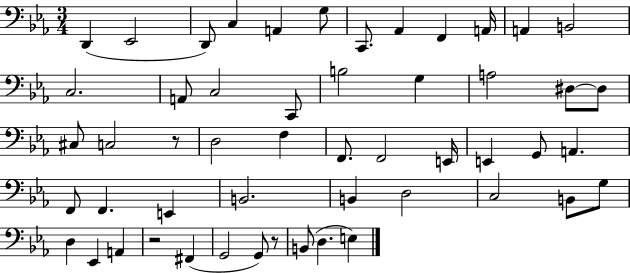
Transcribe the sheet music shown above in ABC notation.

X:1
T:
M:3/4
L:1/8
K:Eb clef=bass
(D,,2 E,,4 | D,,) C,2 =A,,2 G, | C,,3/2 A,,2 F,,2 =A,,/2 | =A,,2 =B,,4 |
C,6 | =A,, C,4 C,, | =B,4 G,2 | =A,4 ^D,- ^D, |
^C, =C,4 z | D,4 F,2 | F,,3/2 F,,4 =E,,/2 | =E,,2 G,, =A,,3 |
F,, F,,3 =E,,2 | =B,,6 | =B,,2 D,4 | C,4 =B,, G, |
D,2 E,,2 =A,,2 | z4 (^F,,2 | G,,4 G,,) z | (=B,, D,3 =E,2) |]